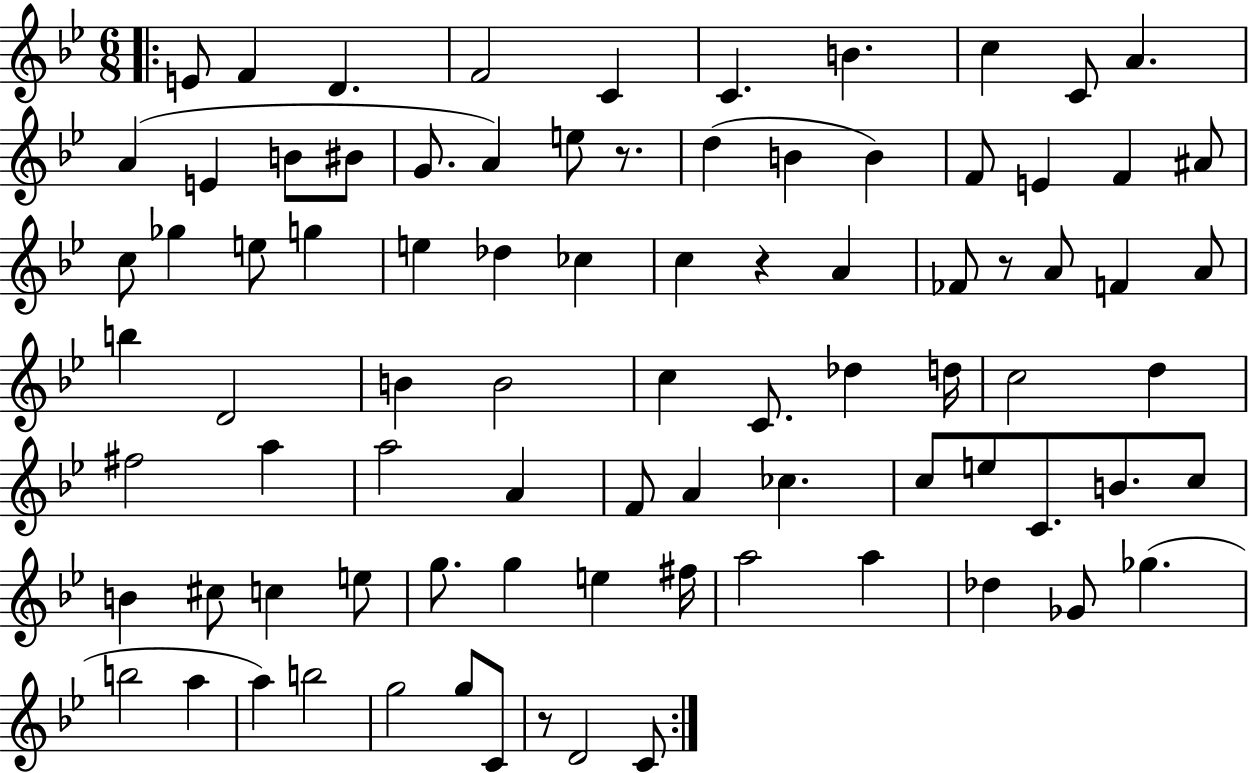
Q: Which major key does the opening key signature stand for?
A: Bb major